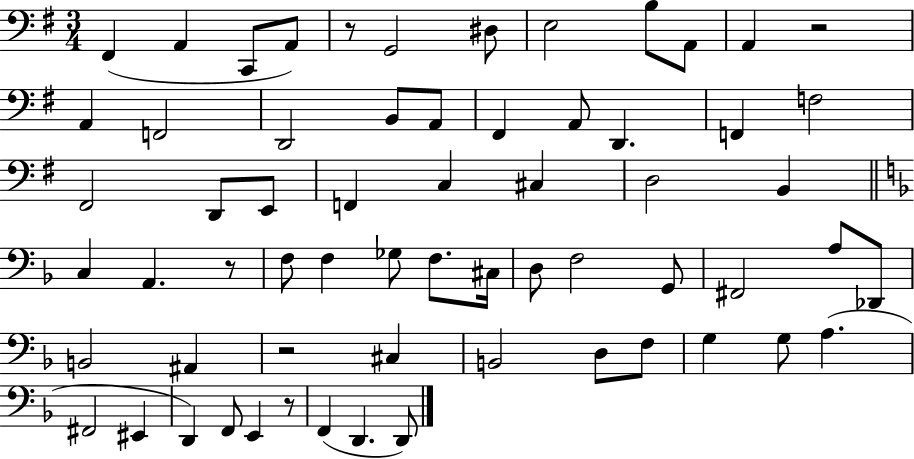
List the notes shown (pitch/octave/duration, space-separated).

F#2/q A2/q C2/e A2/e R/e G2/h D#3/e E3/h B3/e A2/e A2/q R/h A2/q F2/h D2/h B2/e A2/e F#2/q A2/e D2/q. F2/q F3/h F#2/h D2/e E2/e F2/q C3/q C#3/q D3/h B2/q C3/q A2/q. R/e F3/e F3/q Gb3/e F3/e. C#3/s D3/e F3/h G2/e F#2/h A3/e Db2/e B2/h A#2/q R/h C#3/q B2/h D3/e F3/e G3/q G3/e A3/q. F#2/h E#2/q D2/q F2/e E2/q R/e F2/q D2/q. D2/e